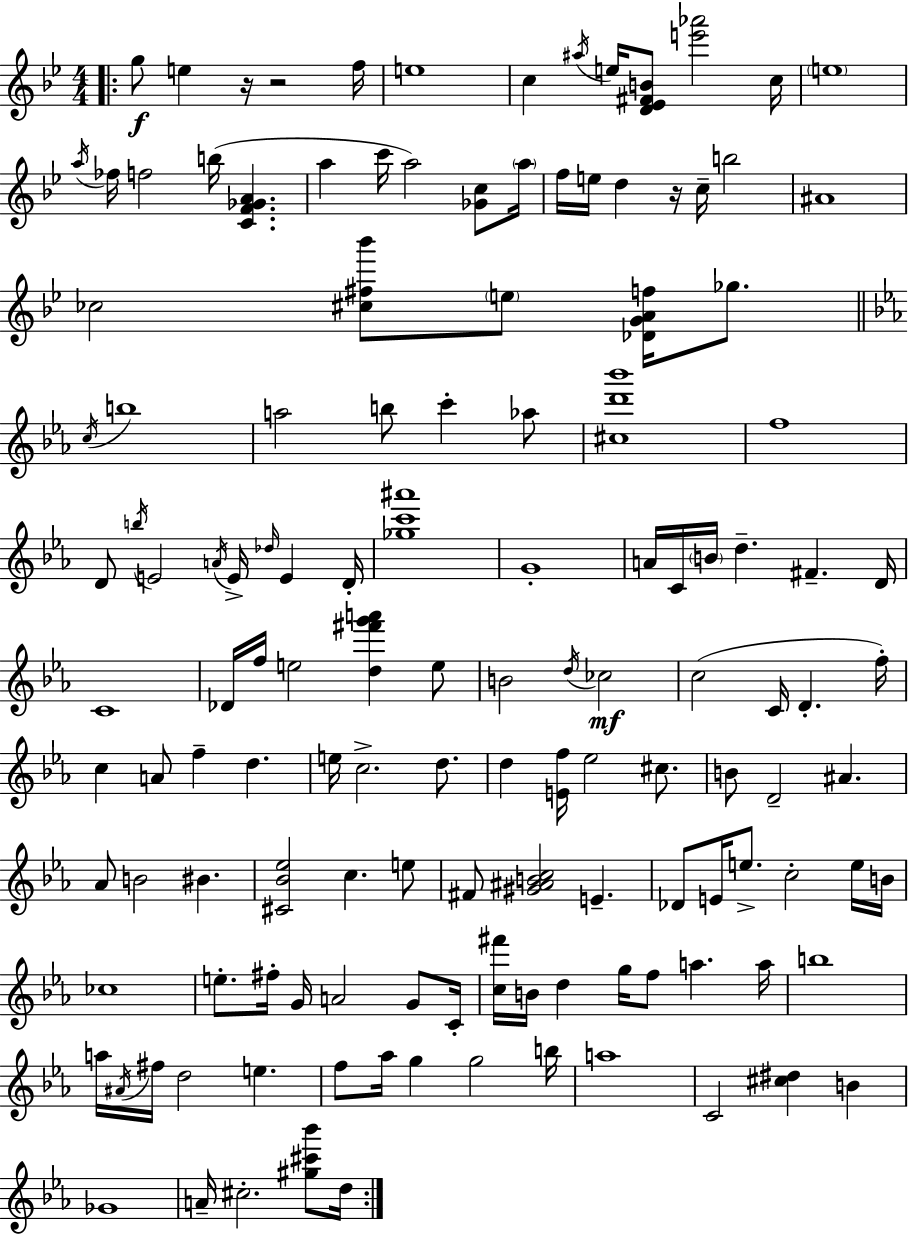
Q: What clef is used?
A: treble